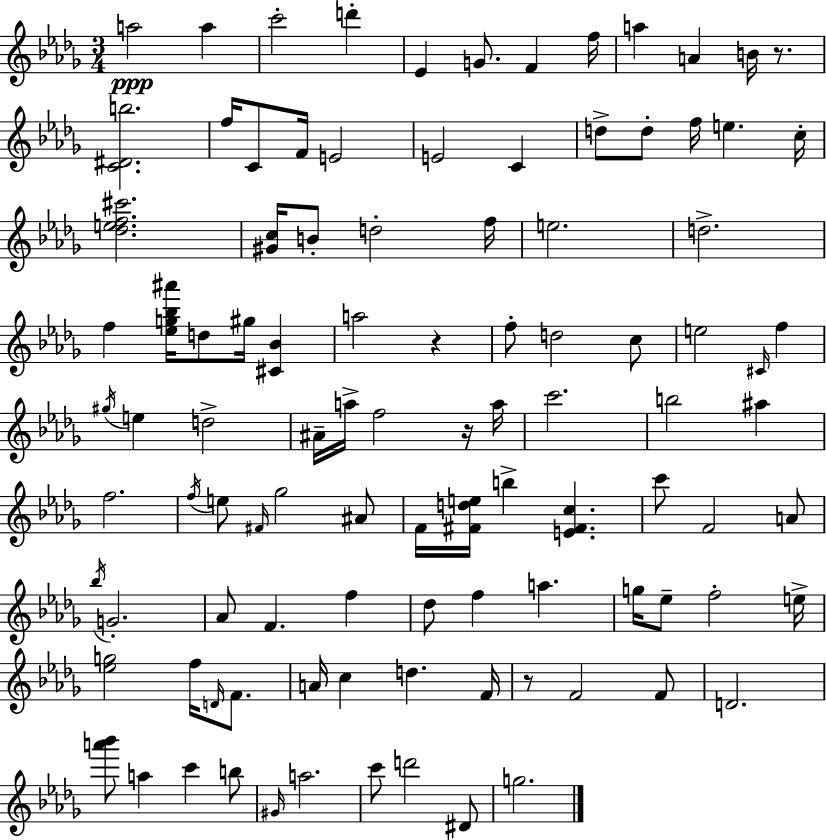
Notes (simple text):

A5/h A5/q C6/h D6/q Eb4/q G4/e. F4/q F5/s A5/q A4/q B4/s R/e. [C4,D#4,B5]/h. F5/s C4/e F4/s E4/h E4/h C4/q D5/e D5/e F5/s E5/q. C5/s [Db5,E5,F5,C#6]/h. [G#4,C5]/s B4/e D5/h F5/s E5/h. D5/h. F5/q [Eb5,G5,Bb5,A#6]/s D5/e G#5/s [C#4,Bb4]/q A5/h R/q F5/e D5/h C5/e E5/h {C#4/s} F5/q {G#5/s} E5/q D5/h A#4/s A5/s F5/h R/s A5/s C6/h. B5/h A#5/q F5/h. {F5/s} E5/e {F#4/s} Gb5/h A#4/e F4/s [F#4,D5,E5]/s B5/q [E4,F#4,C5]/q. C6/e F4/h A4/e {Bb5/s} G4/h. Ab4/e F4/q. F5/q Db5/e F5/q A5/q. G5/s Eb5/e F5/h E5/s [Eb5,G5]/h F5/s {D4/s} F4/e. A4/s C5/q D5/q. F4/s R/e F4/h F4/e D4/h. [A6,Bb6]/e A5/q C6/q B5/e {G#4/s} A5/h. C6/e D6/h D#4/e G5/h.